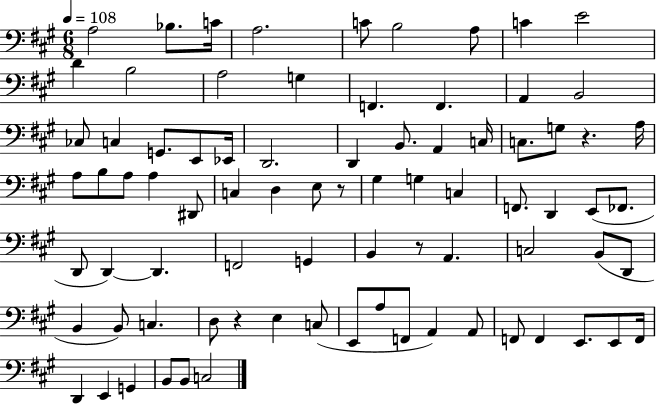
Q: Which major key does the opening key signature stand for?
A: A major